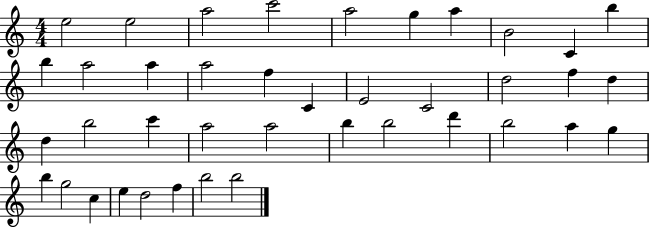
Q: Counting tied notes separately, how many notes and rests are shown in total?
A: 40